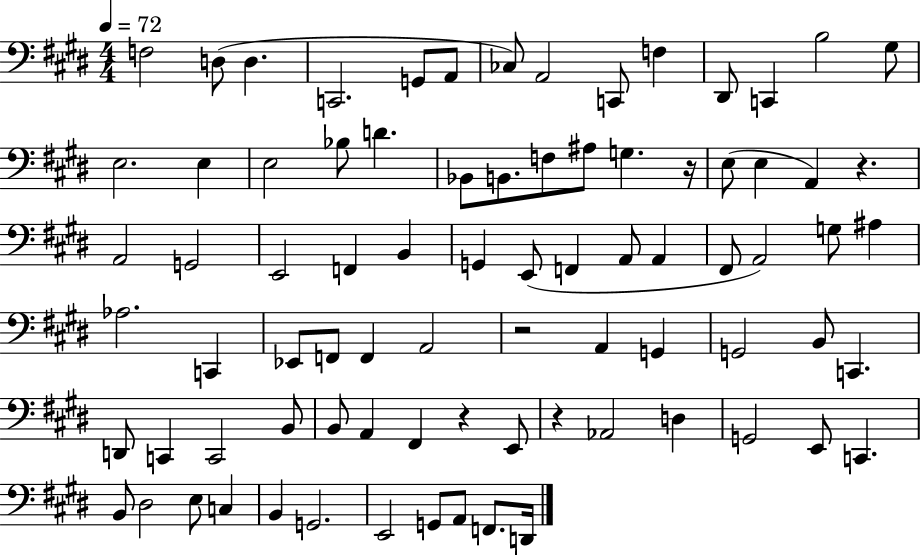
X:1
T:
M:4/4
L:1/8
Q:1/4=72
K:E clef=bass
=F,4 (=D, =D,3 | =C,,6 =G,, A,, | _C,) A,,4 =C,, =F,2 | D,, =C,,2 B,4 G, |
E,6 E,2 | E,4 _B, =D3 | _B,, =B,,3/2 =F, ^A, =G,3 z/2 | (E, E,2 A,,2) z3 |
A,,4 =G,,4 | E,,4 =F,,2 B,,2 | =G,,2 (E,, =F,,2 A,, A,,2 | F,, A,,4) =G, ^A,2 |
_A,6 =C,,2 | _E,, =F,, =F,,2 A,,4 | z4 A,,2 =G,,2 | =G,,4 B,, =C,,3 |
=D,, =C,,2 =C,,4 B,, | B,, A,,2 F,,2 z2 E,, | z2 _A,,4 =D,2 | =G,,4 E,, =C,,3 |
B,, D,4 E, =C,2 | B,,2 =G,,6 | E,,4 =G,, A,, =F,,3/2 =D,,/2 |]